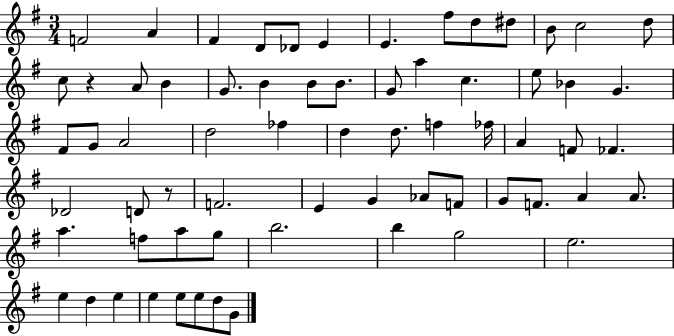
X:1
T:
M:3/4
L:1/8
K:G
=F4 A2 | F2 D _D E2 | E3 f d ^d | B c4 d |
c z2 A B2 | G3/2 B2 B B3/2 | G a2 c3 | e _B2 G3 |
F G A4 | d4 _f2 | d2 d3/2 =f2 _f/2 | A2 =F _F3 |
_D4 =D z | =F6 | E2 G2 _A =F | G =F3/2 A2 A3/2 |
a3 =f a g | b6 | b2 g4 | e6 |
e2 d2 e2 | e2 e e d G |]